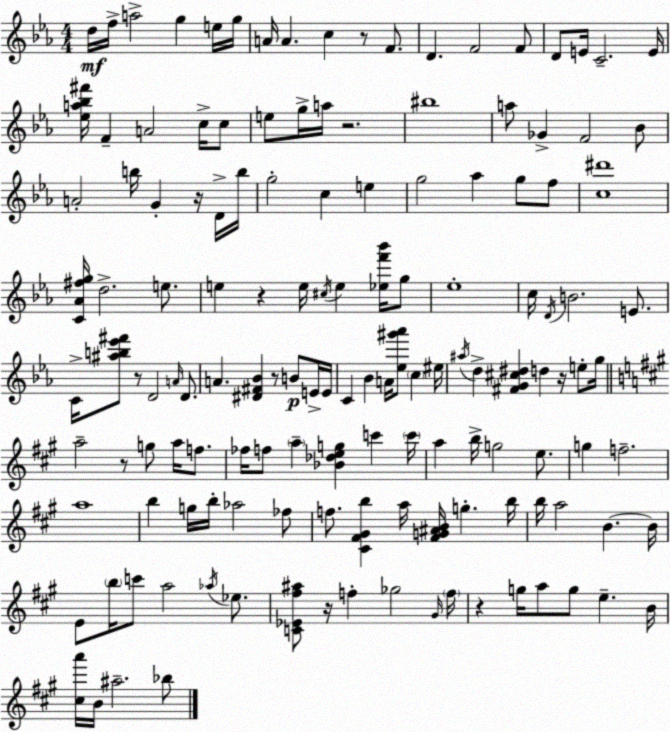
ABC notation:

X:1
T:
M:4/4
L:1/8
K:Cm
!mf!d/2 !accent!f/2 !accent!=a4 g2 =e/2 g/2 | =A/2 =A3 c2 z F3/2 | D3 F4 F | D =E/2 !tenuto!C6 =E/2 |
[e=ab^f']/2 !tenuto!=F2 =A4 !accent!c/2 c | =e !accent!g/2 =a/2 z6 | ^b8 | =a !accent!_G2 F4 B |
.=A4 =b/2 .G2 z/2 !accent!D/2 =b/2 | .g4 c2 =e2 | g4 a2 g f | [c^d']8 |
[CA^fg]/2 !accent!d6 =e3/2 | =e2 z2 =e/2 {/^c/2} =e2 [_ef'b']/2 g | .e8 | c/2 {/D/2} =B6 =E3/2 |
!accent!C/2 [^a=be'^f'] z D4 {=A/2} D3/2 | =A3 [^D^FB]2 z !p!=B !accent!=E/2 =E/2 | C2 B2 =A/2 [e^g'_a'] c2 ^e/2 | {/^a/2} !accent!d2 [^FG^c^d]2 =d2 z/2 .=e g/2 ||
K:A
!tenuto!a4 z =g a/2 =f3/2 | _f/2 =f !tenuto!a2 [_B_de=g]2 =c'2 =c'/2 | a2 !accent!b/2 =g4 e3/2 | =g2 !tenuto!=f6 |
a8 | b2 =g/2 .b/2 _a4 _f | =f3/2 [C^FGb]2 a/2 [^F=G^AB]/2 .=g3 b/2 | b/2 a4 B3- B/2 |
E b/2 =c' a4 {/_a/2} _e3/2 | [=C_Ef^a] z/2 .=f2 _g4 {^G/2} =f/2 | z2 =g/2 a =g !tenuto!e3 B/2 | [ca']/2 B/2 !tenuto!^a6 _b |]